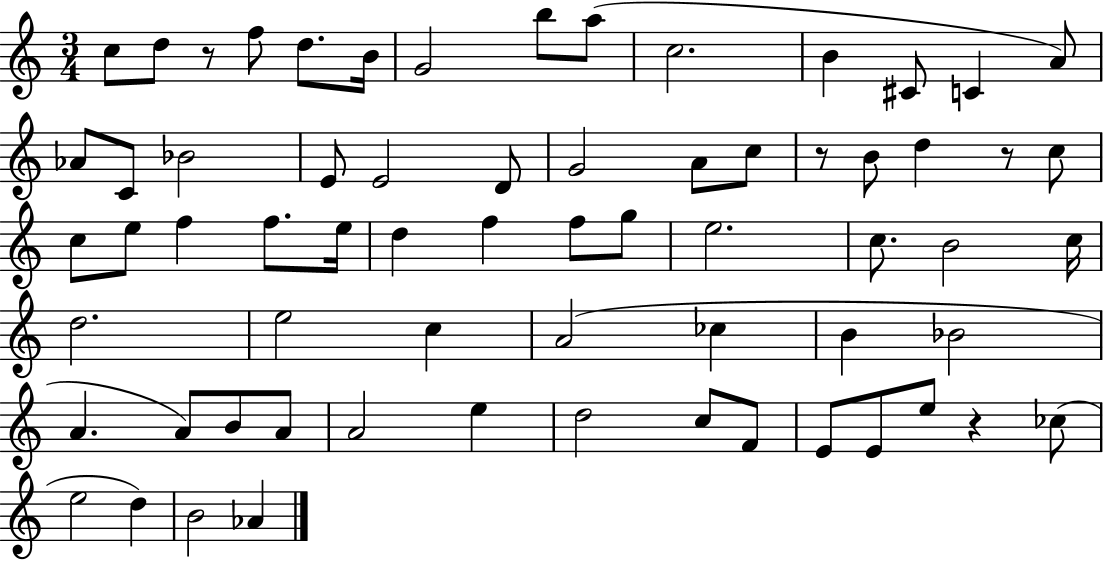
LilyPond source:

{
  \clef treble
  \numericTimeSignature
  \time 3/4
  \key c \major
  c''8 d''8 r8 f''8 d''8. b'16 | g'2 b''8 a''8( | c''2. | b'4 cis'8 c'4 a'8) | \break aes'8 c'8 bes'2 | e'8 e'2 d'8 | g'2 a'8 c''8 | r8 b'8 d''4 r8 c''8 | \break c''8 e''8 f''4 f''8. e''16 | d''4 f''4 f''8 g''8 | e''2. | c''8. b'2 c''16 | \break d''2. | e''2 c''4 | a'2( ces''4 | b'4 bes'2 | \break a'4. a'8) b'8 a'8 | a'2 e''4 | d''2 c''8 f'8 | e'8 e'8 e''8 r4 ces''8( | \break e''2 d''4) | b'2 aes'4 | \bar "|."
}